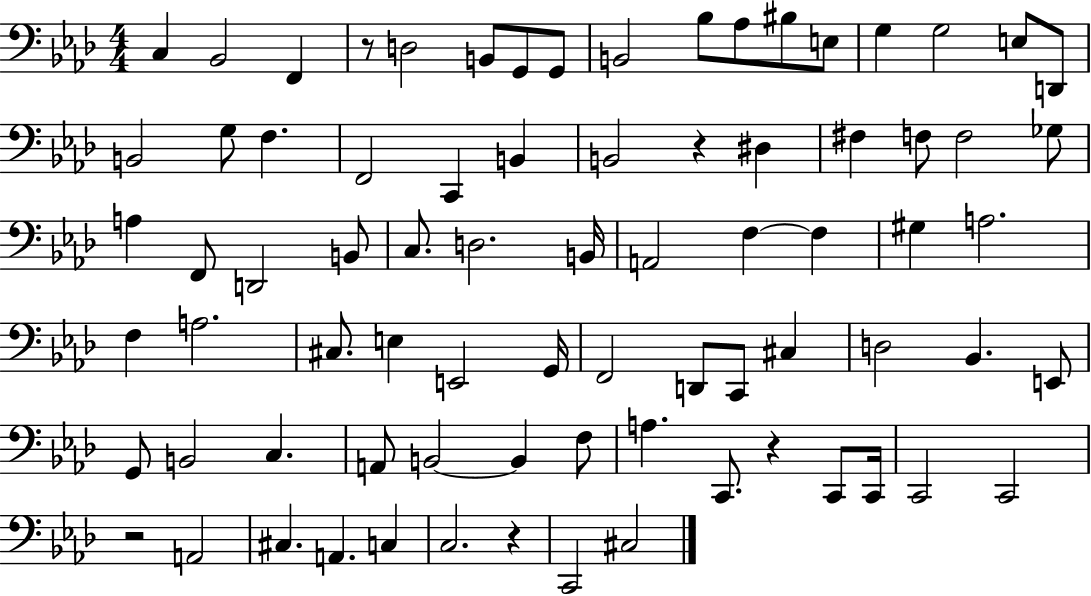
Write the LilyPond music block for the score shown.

{
  \clef bass
  \numericTimeSignature
  \time 4/4
  \key aes \major
  c4 bes,2 f,4 | r8 d2 b,8 g,8 g,8 | b,2 bes8 aes8 bis8 e8 | g4 g2 e8 d,8 | \break b,2 g8 f4. | f,2 c,4 b,4 | b,2 r4 dis4 | fis4 f8 f2 ges8 | \break a4 f,8 d,2 b,8 | c8. d2. b,16 | a,2 f4~ f4 | gis4 a2. | \break f4 a2. | cis8. e4 e,2 g,16 | f,2 d,8 c,8 cis4 | d2 bes,4. e,8 | \break g,8 b,2 c4. | a,8 b,2~ b,4 f8 | a4. c,8. r4 c,8 c,16 | c,2 c,2 | \break r2 a,2 | cis4. a,4. c4 | c2. r4 | c,2 cis2 | \break \bar "|."
}